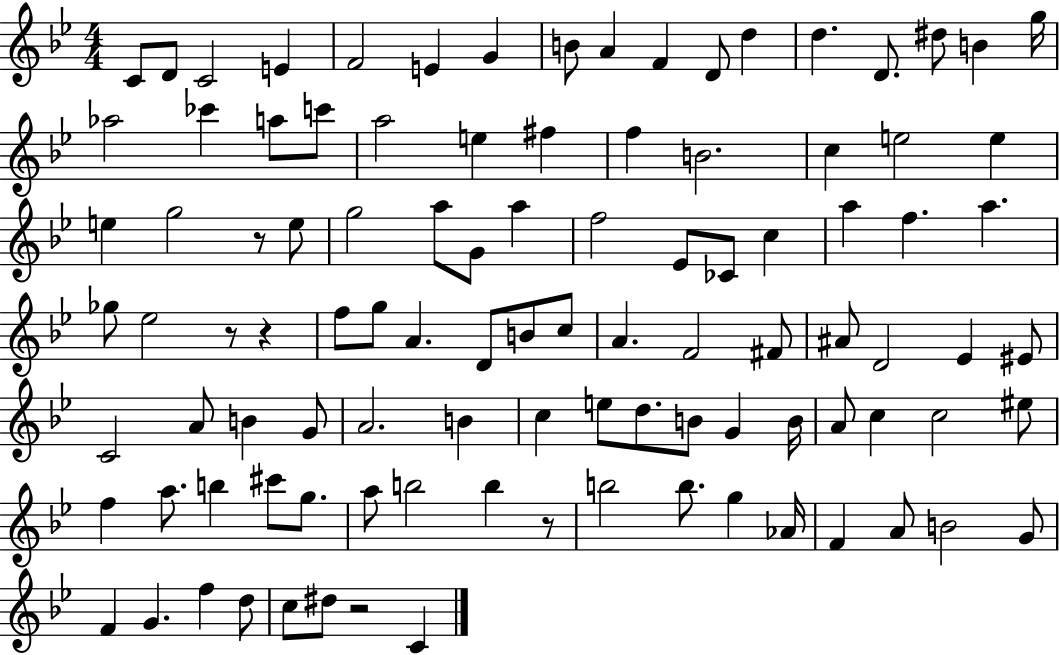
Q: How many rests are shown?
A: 5